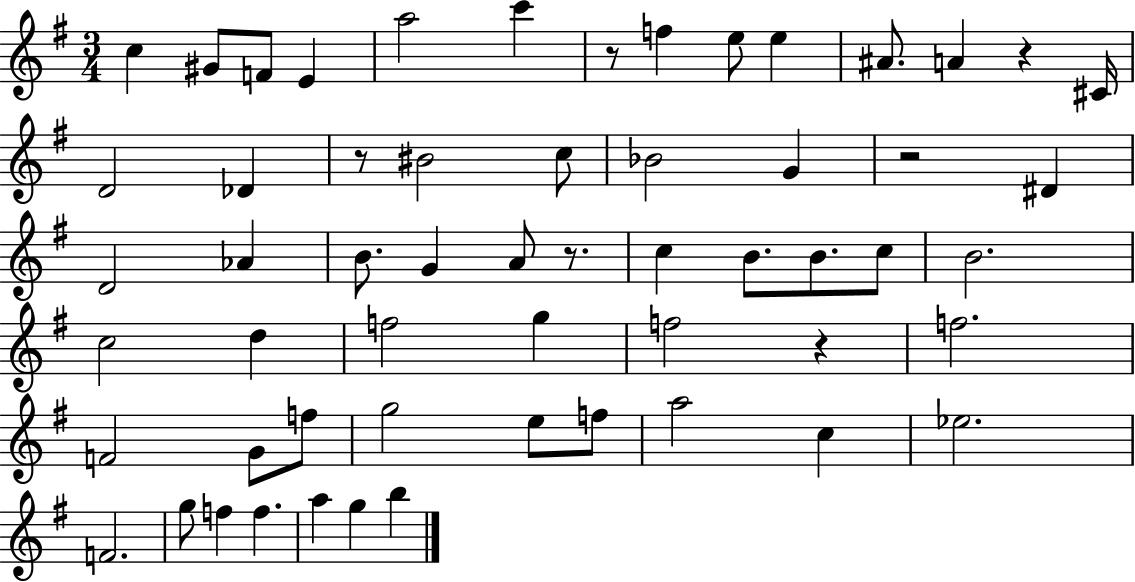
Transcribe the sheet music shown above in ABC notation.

X:1
T:
M:3/4
L:1/8
K:G
c2 ^G =F E2 | a4 c'2 | z =f2 e e2 | ^A3/2 =A2 z2 ^C/2 |
D4 _D2 | z ^B4 c | _B4 G2 | z4 ^D2 |
D4 _A2 | B3/2 G2 A z3/2 | c2 B3/2 B3/2 c | B6 |
c4 d2 | =f4 g2 | =f4 z2 | =f6 |
=F4 G =f | g4 e =f | a4 c2 | _e6 |
=F6 | g =f2 =f3 | a2 g2 b2 |]